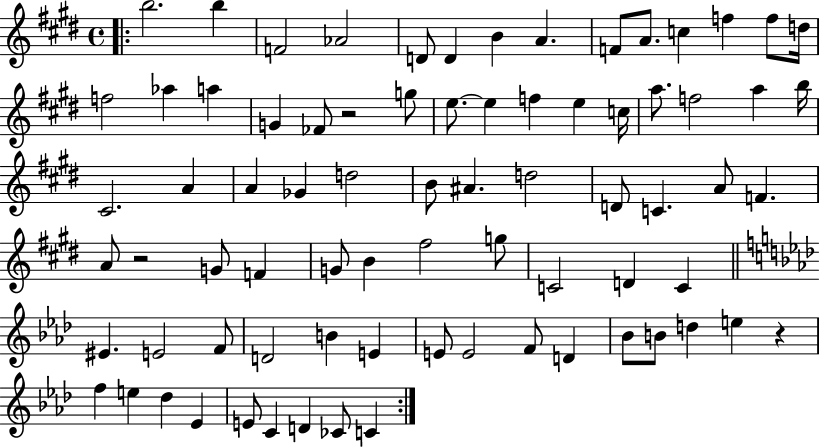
B5/h. B5/q F4/h Ab4/h D4/e D4/q B4/q A4/q. F4/e A4/e. C5/q F5/q F5/e D5/s F5/h Ab5/q A5/q G4/q Fb4/e R/h G5/e E5/e. E5/q F5/q E5/q C5/s A5/e. F5/h A5/q B5/s C#4/h. A4/q A4/q Gb4/q D5/h B4/e A#4/q. D5/h D4/e C4/q. A4/e F4/q. A4/e R/h G4/e F4/q G4/e B4/q F#5/h G5/e C4/h D4/q C4/q E#4/q. E4/h F4/e D4/h B4/q E4/q E4/e E4/h F4/e D4/q Bb4/e B4/e D5/q E5/q R/q F5/q E5/q Db5/q Eb4/q E4/e C4/q D4/q Cb4/e C4/q